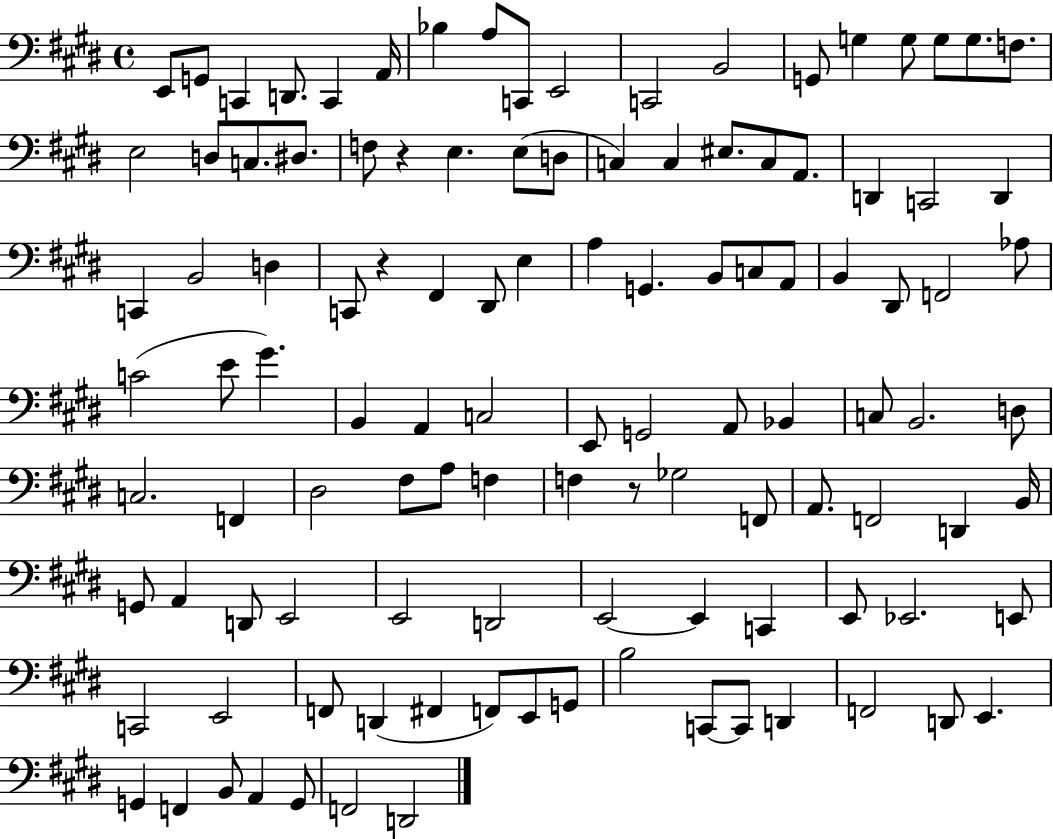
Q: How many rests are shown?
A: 3